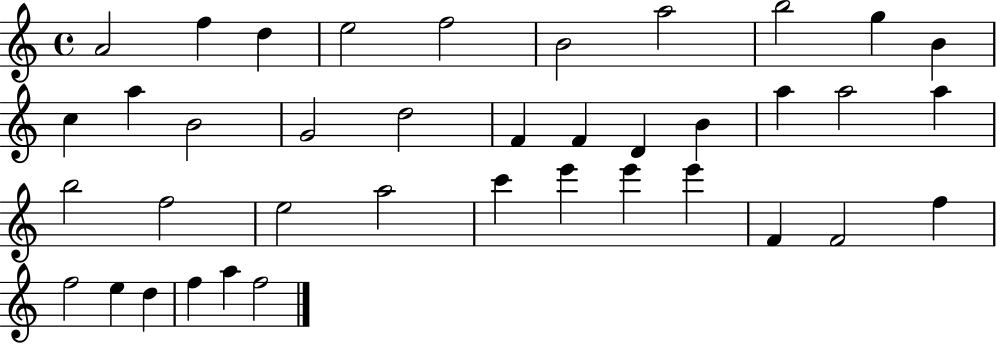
A4/h F5/q D5/q E5/h F5/h B4/h A5/h B5/h G5/q B4/q C5/q A5/q B4/h G4/h D5/h F4/q F4/q D4/q B4/q A5/q A5/h A5/q B5/h F5/h E5/h A5/h C6/q E6/q E6/q E6/q F4/q F4/h F5/q F5/h E5/q D5/q F5/q A5/q F5/h